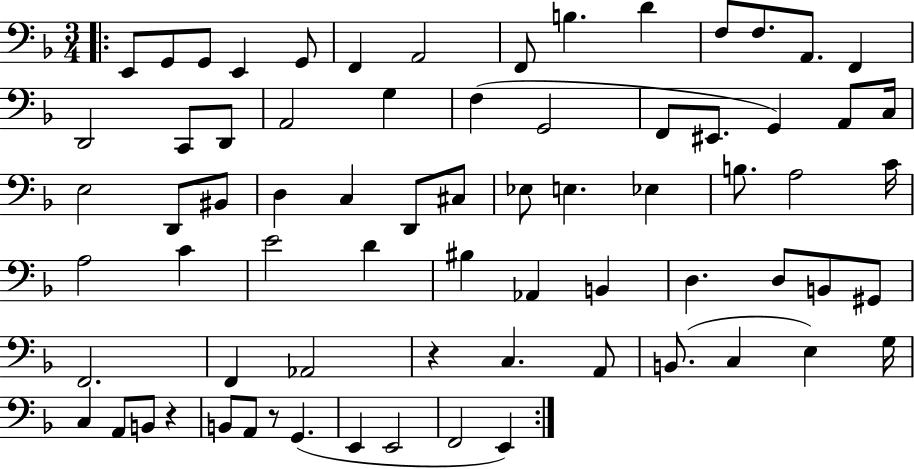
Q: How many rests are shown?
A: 3